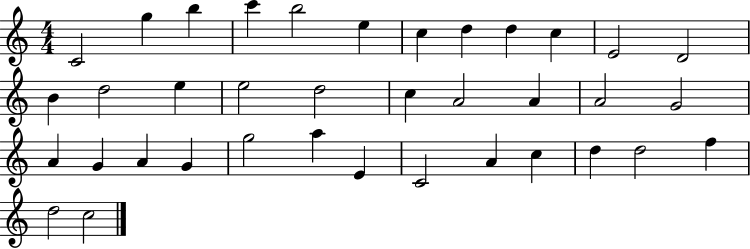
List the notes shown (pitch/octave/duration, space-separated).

C4/h G5/q B5/q C6/q B5/h E5/q C5/q D5/q D5/q C5/q E4/h D4/h B4/q D5/h E5/q E5/h D5/h C5/q A4/h A4/q A4/h G4/h A4/q G4/q A4/q G4/q G5/h A5/q E4/q C4/h A4/q C5/q D5/q D5/h F5/q D5/h C5/h